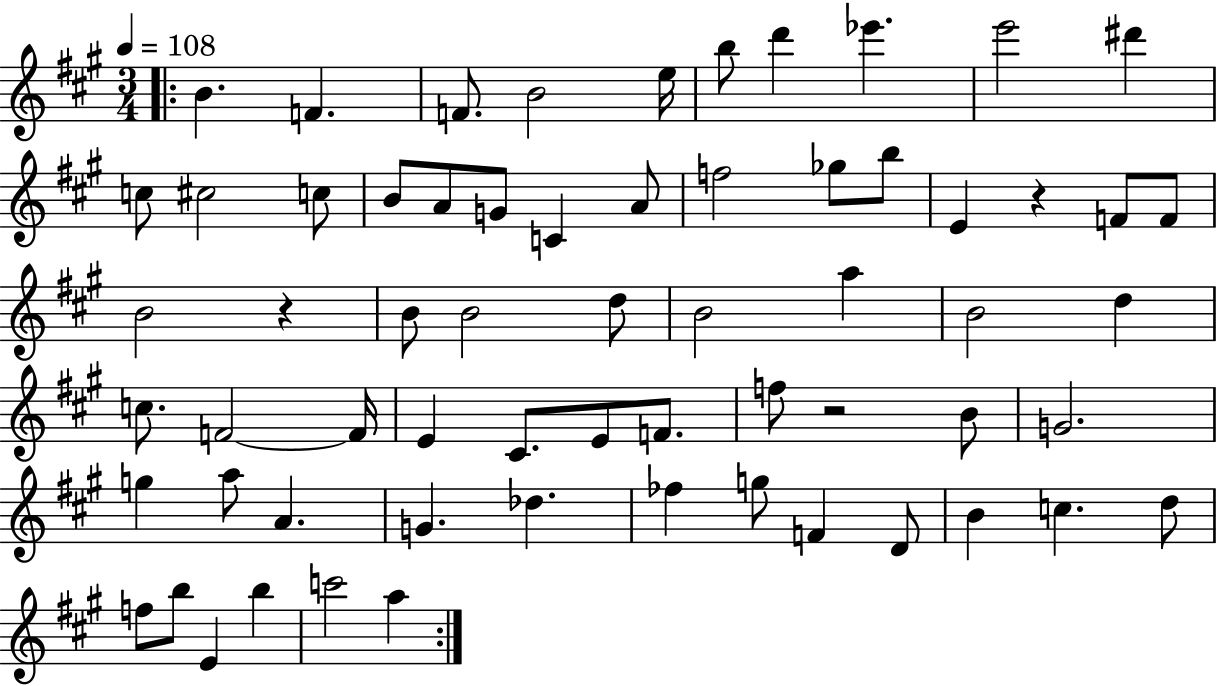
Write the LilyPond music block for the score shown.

{
  \clef treble
  \numericTimeSignature
  \time 3/4
  \key a \major
  \tempo 4 = 108
  \repeat volta 2 { \bar ".|:" b'4. f'4. | f'8. b'2 e''16 | b''8 d'''4 ees'''4. | e'''2 dis'''4 | \break c''8 cis''2 c''8 | b'8 a'8 g'8 c'4 a'8 | f''2 ges''8 b''8 | e'4 r4 f'8 f'8 | \break b'2 r4 | b'8 b'2 d''8 | b'2 a''4 | b'2 d''4 | \break c''8. f'2~ f'16 | e'4 cis'8. e'8 f'8. | f''8 r2 b'8 | g'2. | \break g''4 a''8 a'4. | g'4. des''4. | fes''4 g''8 f'4 d'8 | b'4 c''4. d''8 | \break f''8 b''8 e'4 b''4 | c'''2 a''4 | }
}